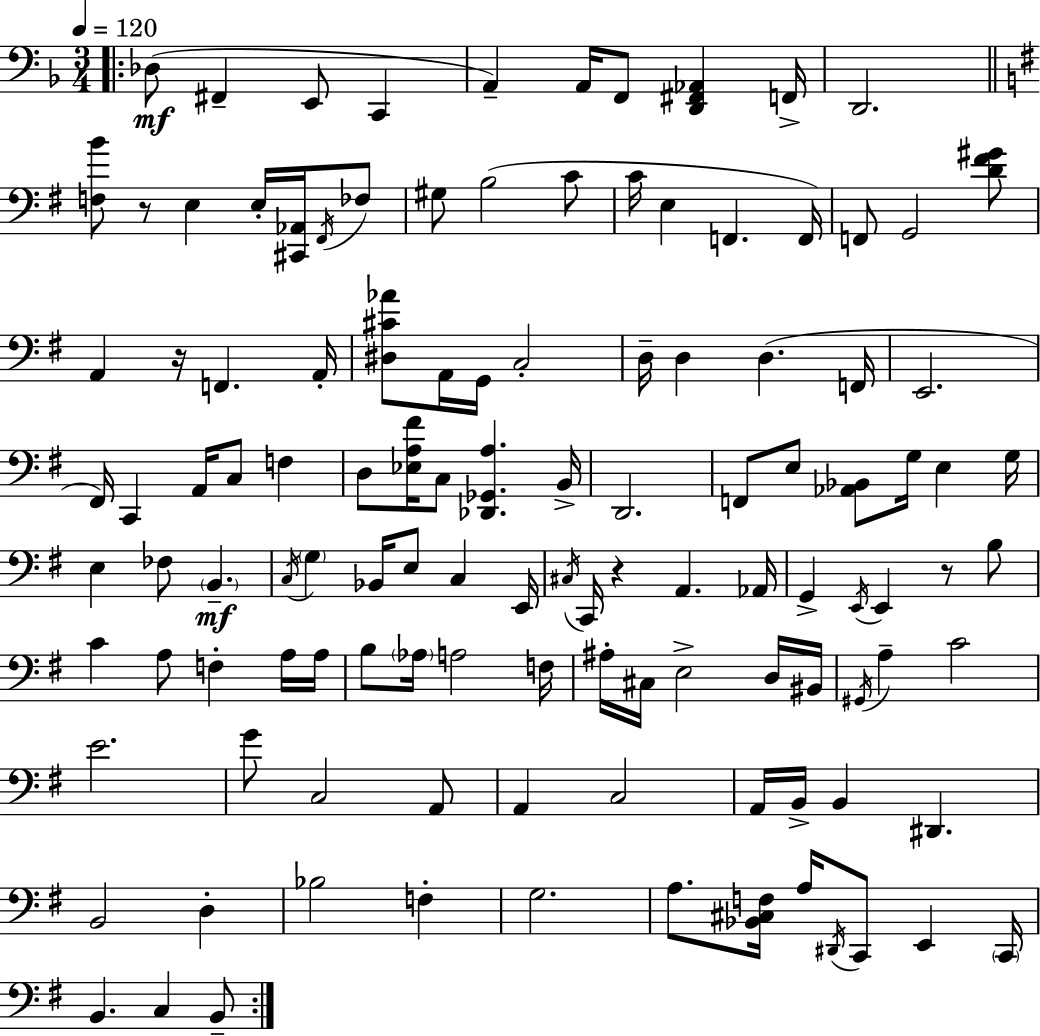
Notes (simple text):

Db3/e F#2/q E2/e C2/q A2/q A2/s F2/e [D2,F#2,Ab2]/q F2/s D2/h. [F3,B4]/e R/e E3/q E3/s [C#2,Ab2]/s {F#2/s} Fb3/e G#3/e B3/h C4/e C4/s E3/q F2/q. F2/s F2/e G2/h [D4,F#4,G#4]/e A2/q R/s F2/q. A2/s [D#3,C#4,Ab4]/e A2/s G2/s C3/h D3/s D3/q D3/q. F2/s E2/h. F#2/s C2/q A2/s C3/e F3/q D3/e [Eb3,A3,F#4]/s C3/e [Db2,Gb2,A3]/q. B2/s D2/h. F2/e E3/e [Ab2,Bb2]/e G3/s E3/q G3/s E3/q Fb3/e B2/q. {C3/s} G3/q Bb2/s E3/e C3/q E2/s {C#3/s} C2/s R/q A2/q. Ab2/s G2/q {E2/s} E2/q R/e B3/e C4/q A3/e F3/q A3/s A3/s B3/e Ab3/s A3/h F3/s A#3/s C#3/s E3/h D3/s B#2/s {G#2/s} A3/q C4/h E4/h. G4/e C3/h A2/e A2/q C3/h A2/s B2/s B2/q D#2/q. B2/h D3/q Bb3/h F3/q G3/h. A3/e. [Bb2,C#3,F3]/s A3/s {D#2/s} C2/e E2/q C2/s B2/q. C3/q B2/e